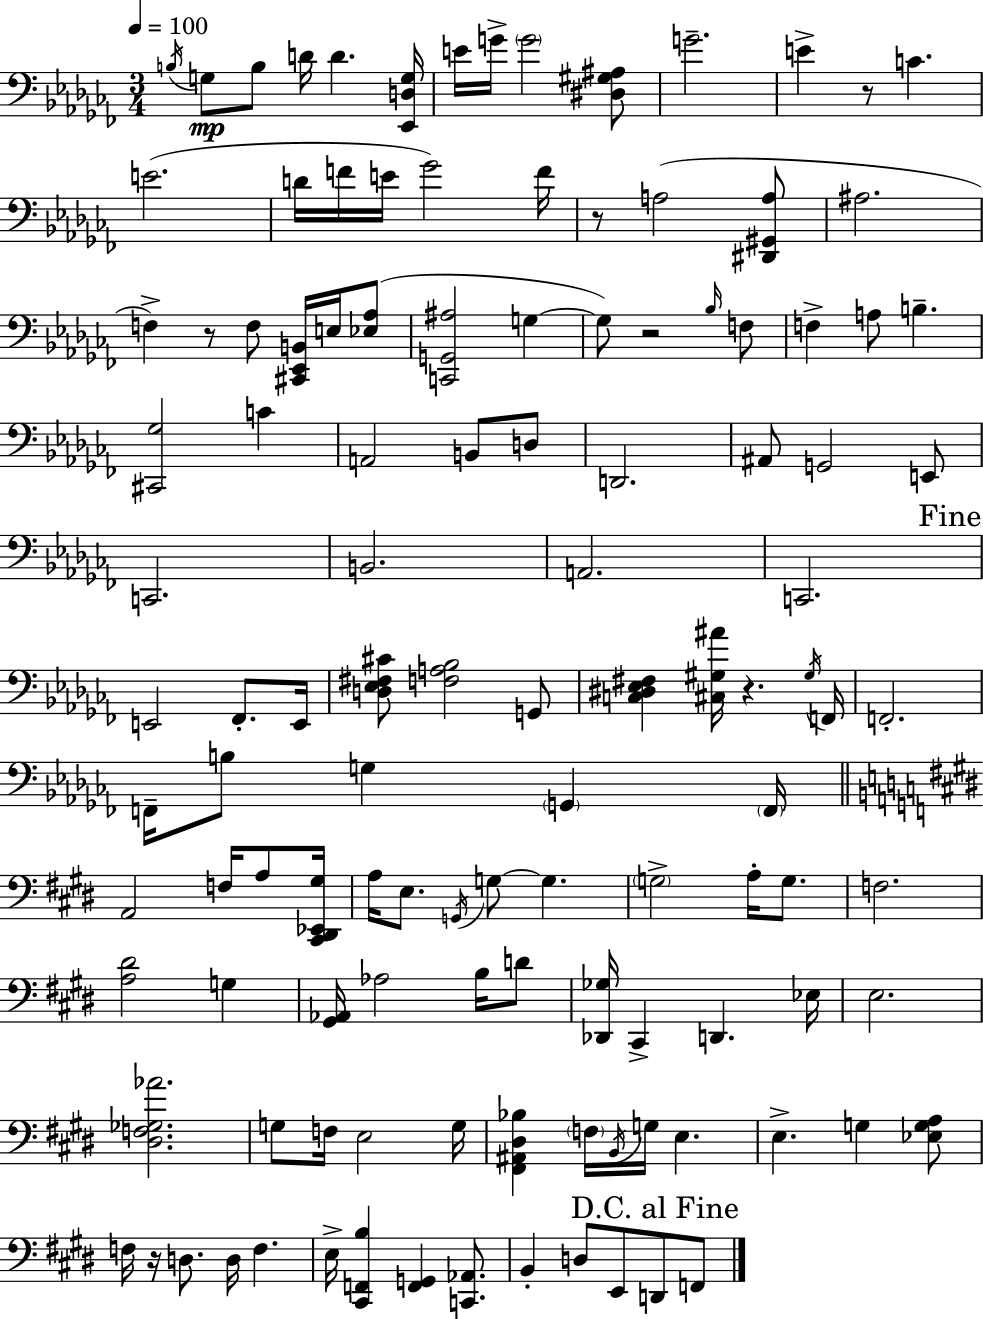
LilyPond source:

{
  \clef bass
  \numericTimeSignature
  \time 3/4
  \key aes \minor
  \tempo 4 = 100
  \acciaccatura { b16 }\mp g8 b8 d'16 d'4. <ees, d g>16 | e'16 g'16-> \parenthesize g'2 <dis gis ais>8 | g'2.-- | e'4-> r8 c'4. | \break e'2.( | d'16 f'16 e'16 ges'2) f'16 | r8 a2( <dis, gis, a>8 | ais2. | \break f4->) r8 f8 <cis, ees, b,>16 e16 <ees aes>8( | <c, g, ais>2 g4~ | g8) r2 \grace { bes16 } f8 | f4-> a8 b4.-- | \break <cis, ges>2 c'4 | a,2 b,8 d8 | d,2. | ais,8 g,2 e,8 | \break c,2. | b,2. | a,2. | c,2. | \break \once \override Score.RehearsalMark.break-visibility = #begin-of-line-invisible \once \override Score.RehearsalMark.self-alignment-X = #RIGHT \mark "Fine" e,2 fes,8.-. e,16 | <d ees fis cis'>8 <f a bes>2 g,8 | <c dis ees fis>4 <cis gis ais'>16 r4. \acciaccatura { gis16 } f,16 | f,2.-. | \break f,16-- b8 g4 \parenthesize g,4 \parenthesize f,16 | \bar "||" \break \key e \major a,2 f16 a8 <cis, dis, ees, gis>16 | a16 e8. \acciaccatura { g,16 } g8~ g4. | \parenthesize g2-> a16-. g8. | f2. | \break <a dis'>2 g4 | <gis, aes,>16 aes2 b16 d'8 | <des, ges>16 cis,4-> d,4. ees16 | e2. | \break <dis f ges aes'>2. | g8 f16 e2 g16 | <fis, ais, dis bes>4 \parenthesize f16 \acciaccatura { b,16 } g16 e4. | e4.-> g4 <ees g a>8 | \break f16 r16 d8. d16 f4. | e16-> <cis, f, b>4 <f, g,>4 <c, aes,>8. | b,4-. d8 e,8 d,8 f,8 | \once \override Score.RehearsalMark.break-visibility = #begin-of-line-invisible \once \override Score.RehearsalMark.self-alignment-X = #RIGHT \mark "D.C. al Fine" \bar "|."
}